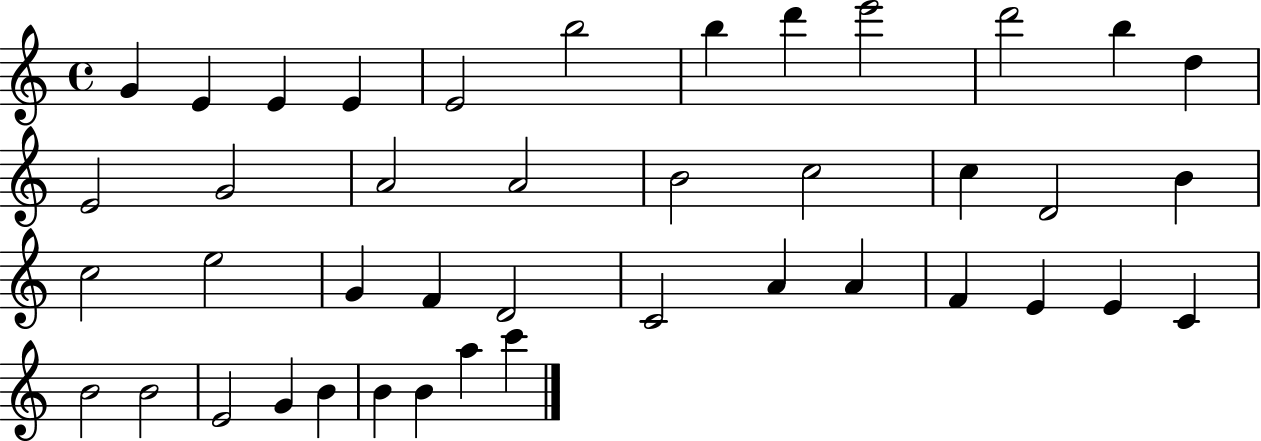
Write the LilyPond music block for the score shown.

{
  \clef treble
  \time 4/4
  \defaultTimeSignature
  \key c \major
  g'4 e'4 e'4 e'4 | e'2 b''2 | b''4 d'''4 e'''2 | d'''2 b''4 d''4 | \break e'2 g'2 | a'2 a'2 | b'2 c''2 | c''4 d'2 b'4 | \break c''2 e''2 | g'4 f'4 d'2 | c'2 a'4 a'4 | f'4 e'4 e'4 c'4 | \break b'2 b'2 | e'2 g'4 b'4 | b'4 b'4 a''4 c'''4 | \bar "|."
}